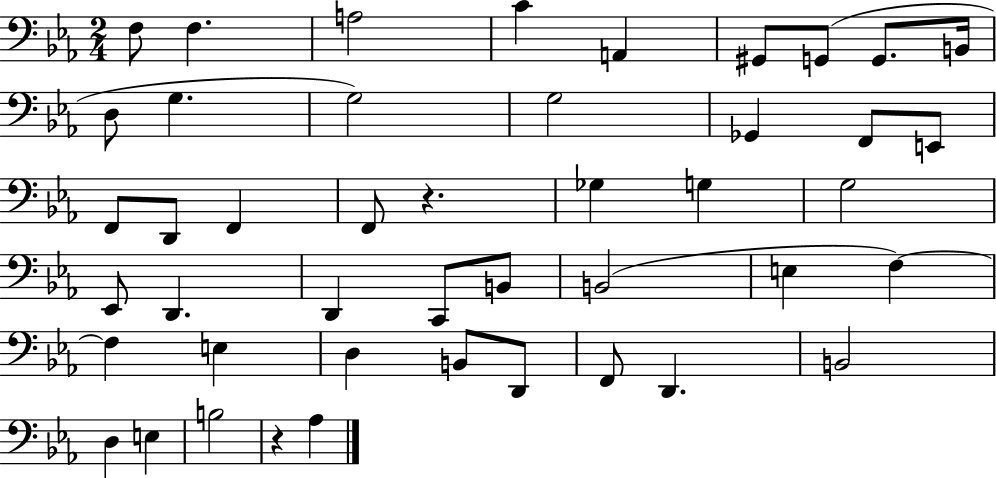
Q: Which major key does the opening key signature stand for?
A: Eb major